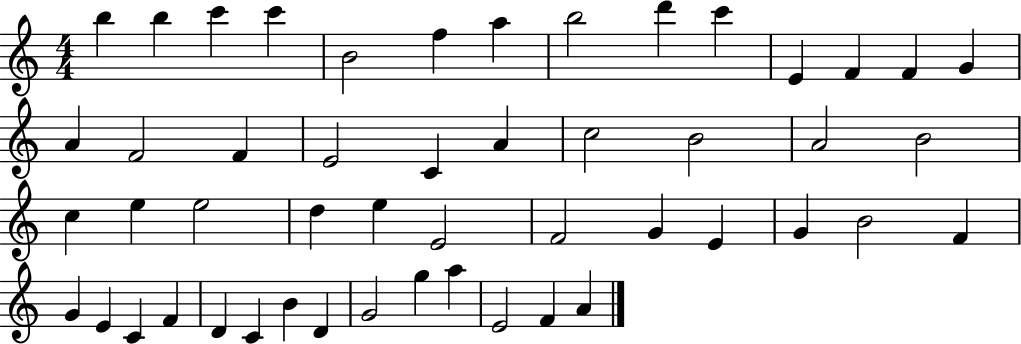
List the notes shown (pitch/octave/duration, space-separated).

B5/q B5/q C6/q C6/q B4/h F5/q A5/q B5/h D6/q C6/q E4/q F4/q F4/q G4/q A4/q F4/h F4/q E4/h C4/q A4/q C5/h B4/h A4/h B4/h C5/q E5/q E5/h D5/q E5/q E4/h F4/h G4/q E4/q G4/q B4/h F4/q G4/q E4/q C4/q F4/q D4/q C4/q B4/q D4/q G4/h G5/q A5/q E4/h F4/q A4/q